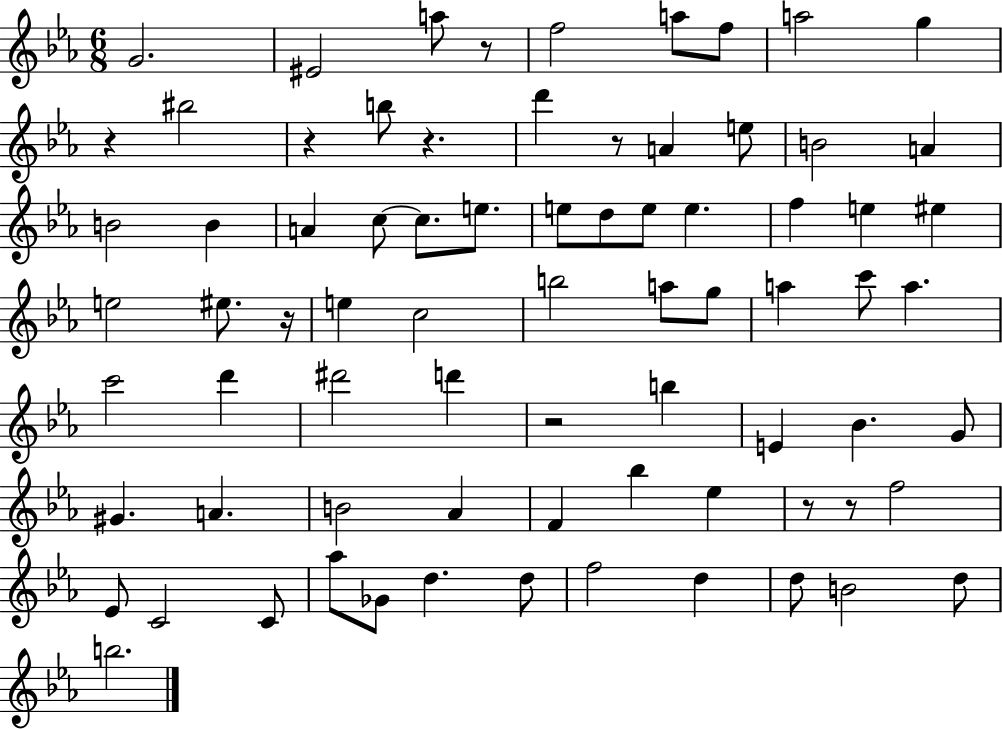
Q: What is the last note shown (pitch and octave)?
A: B5